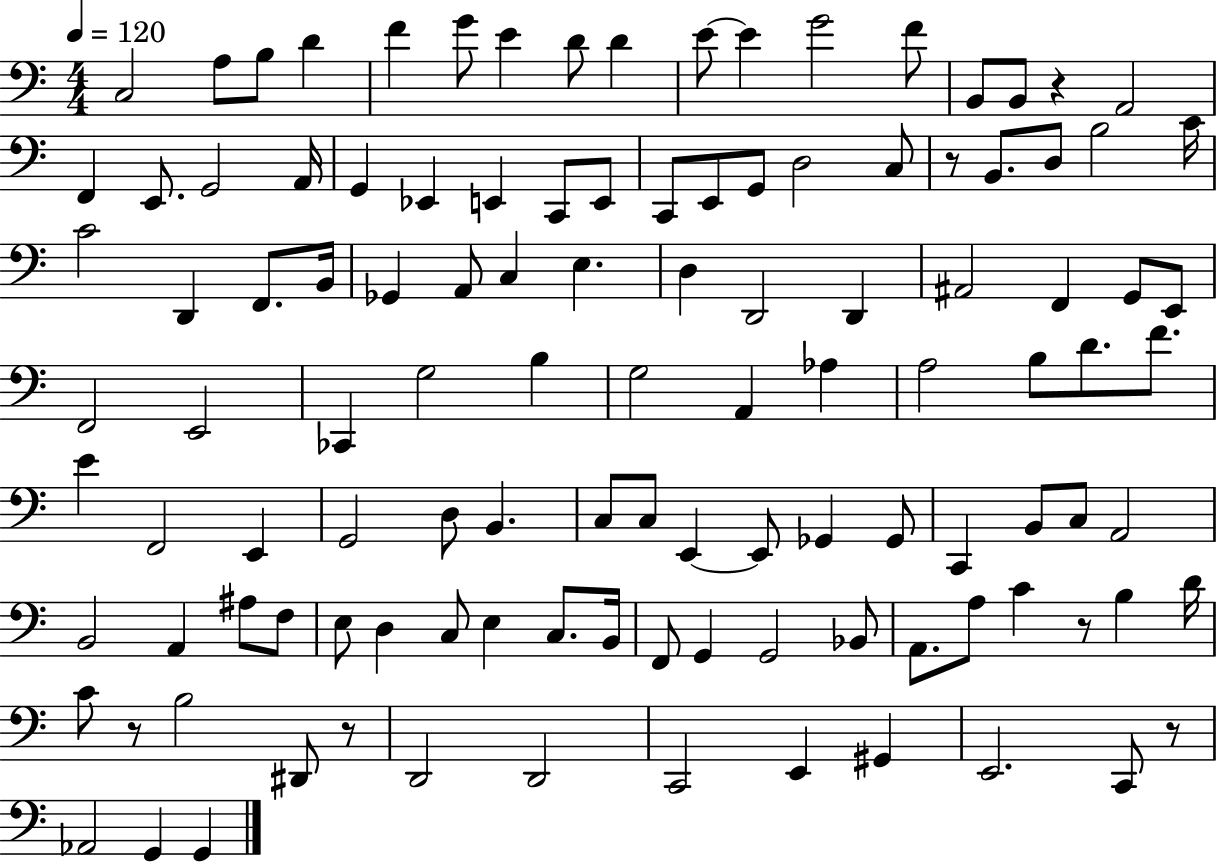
C3/h A3/e B3/e D4/q F4/q G4/e E4/q D4/e D4/q E4/e E4/q G4/h F4/e B2/e B2/e R/q A2/h F2/q E2/e. G2/h A2/s G2/q Eb2/q E2/q C2/e E2/e C2/e E2/e G2/e D3/h C3/e R/e B2/e. D3/e B3/h C4/s C4/h D2/q F2/e. B2/s Gb2/q A2/e C3/q E3/q. D3/q D2/h D2/q A#2/h F2/q G2/e E2/e F2/h E2/h Cb2/q G3/h B3/q G3/h A2/q Ab3/q A3/h B3/e D4/e. F4/e. E4/q F2/h E2/q G2/h D3/e B2/q. C3/e C3/e E2/q E2/e Gb2/q Gb2/e C2/q B2/e C3/e A2/h B2/h A2/q A#3/e F3/e E3/e D3/q C3/e E3/q C3/e. B2/s F2/e G2/q G2/h Bb2/e A2/e. A3/e C4/q R/e B3/q D4/s C4/e R/e B3/h D#2/e R/e D2/h D2/h C2/h E2/q G#2/q E2/h. C2/e R/e Ab2/h G2/q G2/q